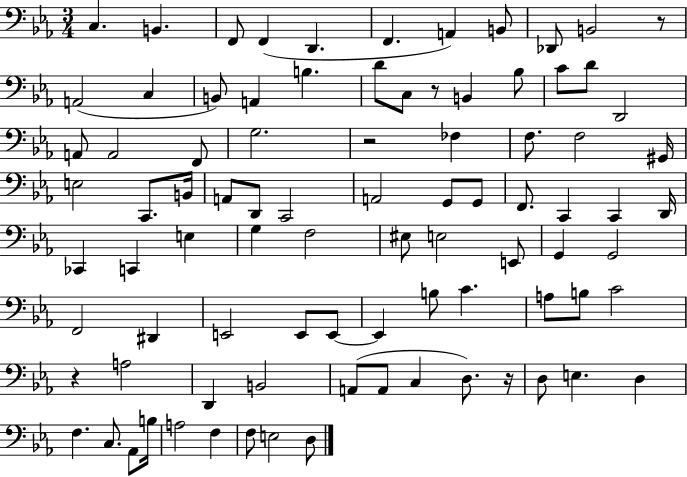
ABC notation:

X:1
T:
M:3/4
L:1/8
K:Eb clef=bass
C,3 =B,,3 | F,, (F,,2 D,,3 | F,,3 =A,,2) =B,, | _D,, =B,,4 z |
(=A,,4 C,2 | =B,,) =A,,2 =B,3 | D C, z =B,,2 _B, | C D D,,4 |
=A,, =A,,4 F,, | G,6 | z4 _F,2 | F,3/2 F,4 ^G,,/2 |
=E,4 C,,3/2 =B,,/2 | =A,, D,, C,,4 | =A,,4 G,, G,, | F,,3/2 C,,2 C,,2 D,,/2 |
_C,,2 =C,,2 =E,2 | G,2 F,4 | ^E, =E,4 =E,, | G,,2 G,,4 |
F,,4 ^D,,2 | =E,,4 =E,, =E,,- | =E,,2 =B, C3 | =A, =B, C4 |
z2 =A,4 | D,,2 =B,,4 | (=A,, =A,, C,2 D,3/2) z/2 | D, =E,3 D,2 |
F,3 C,3/2 A,, =B,/2 | =A,4 F,2 | F, =E,4 D, |]